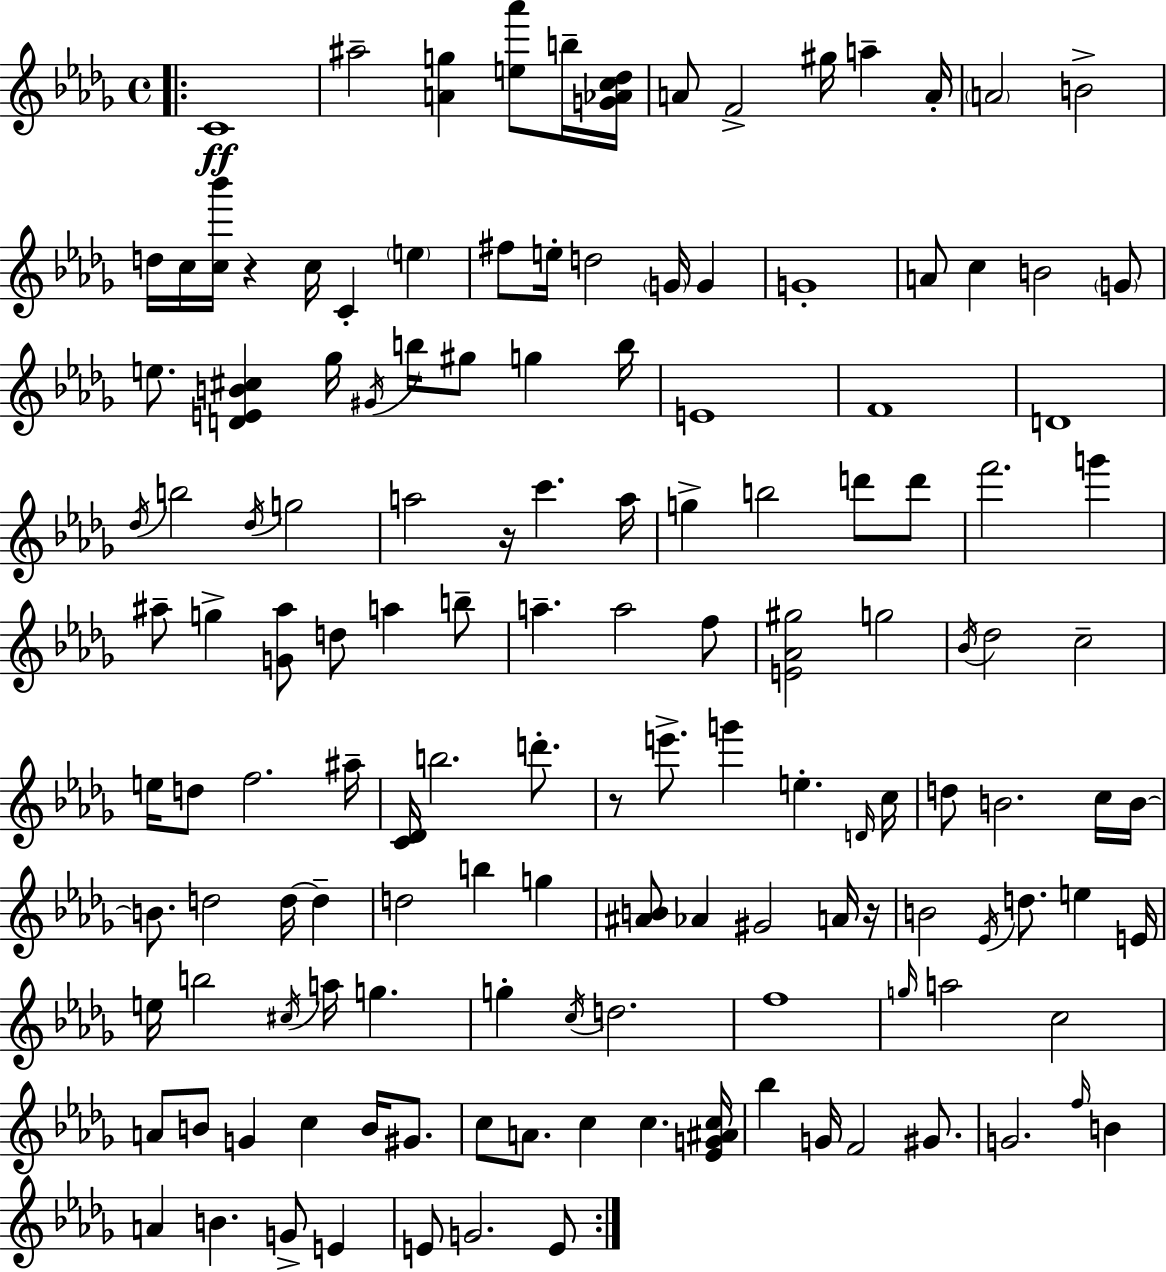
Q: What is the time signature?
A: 4/4